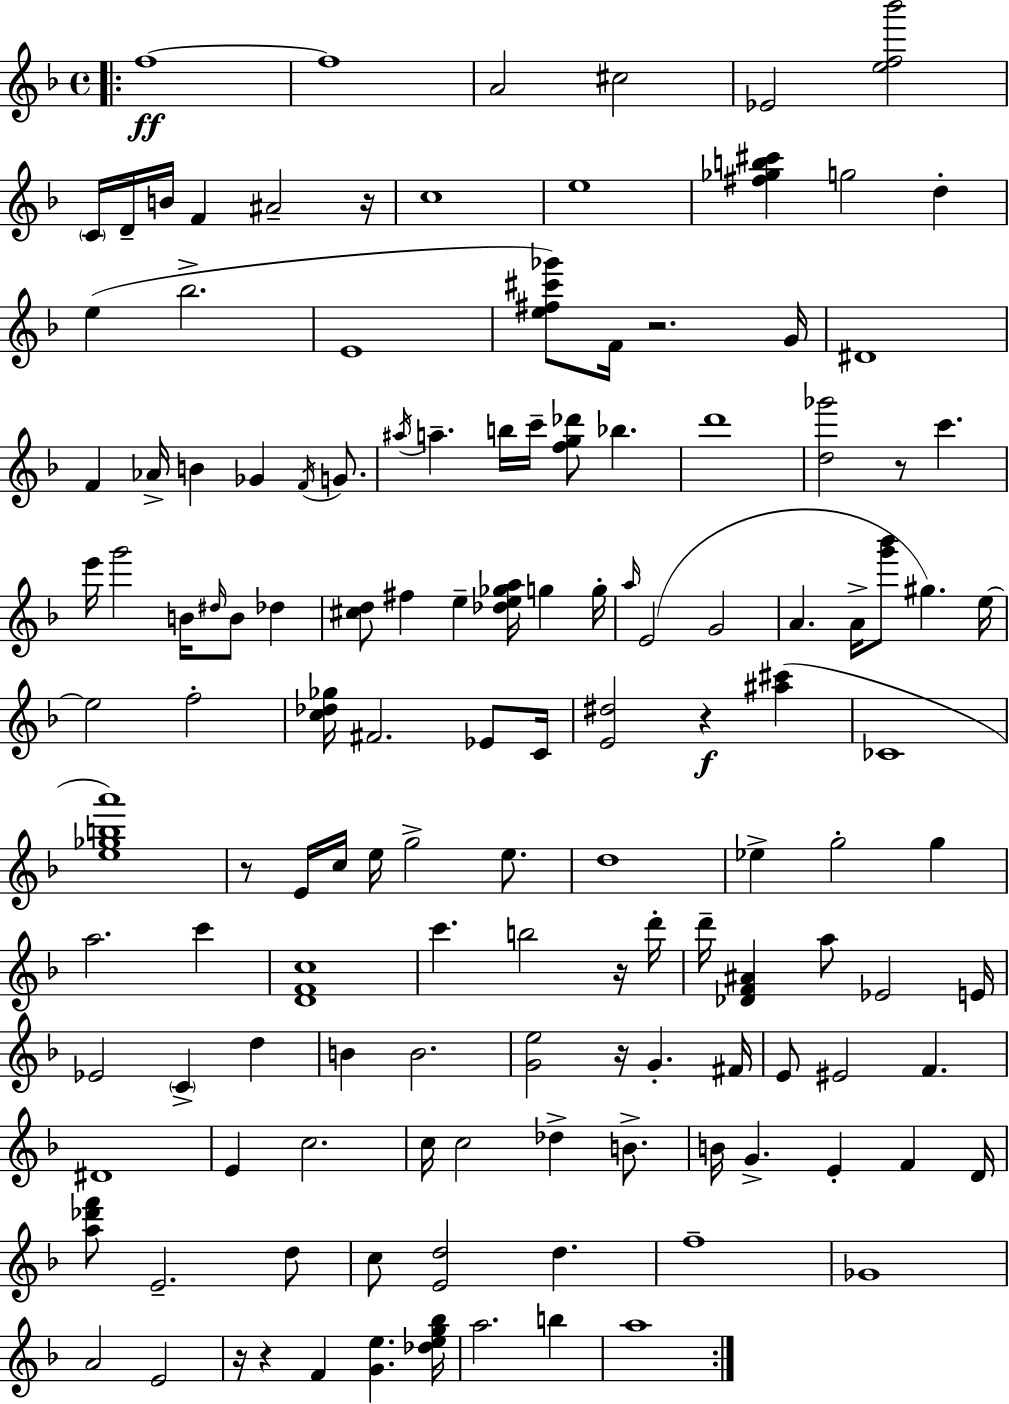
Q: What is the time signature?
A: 4/4